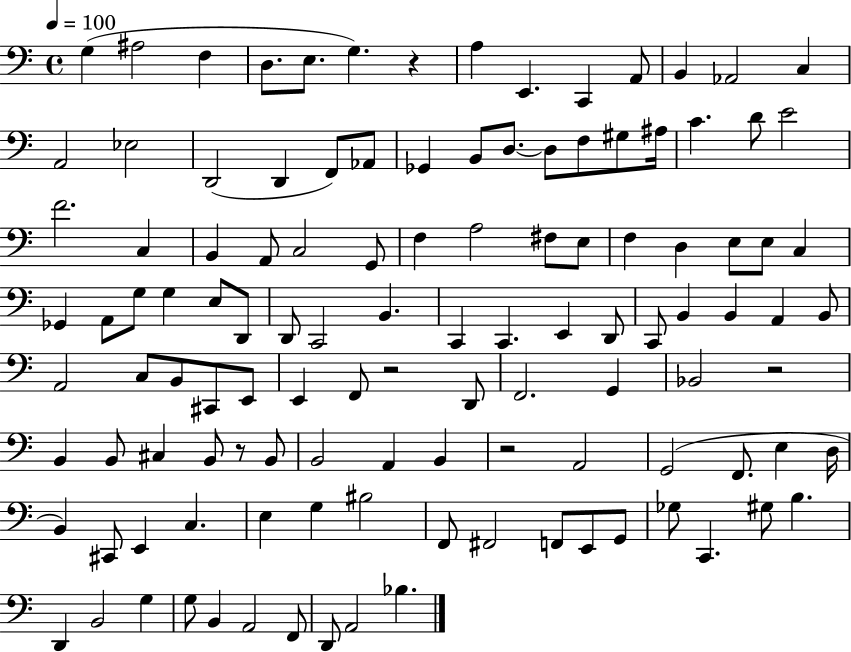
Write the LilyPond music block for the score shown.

{
  \clef bass
  \time 4/4
  \defaultTimeSignature
  \key c \major
  \tempo 4 = 100
  g4( ais2 f4 | d8. e8. g4.) r4 | a4 e,4. c,4 a,8 | b,4 aes,2 c4 | \break a,2 ees2 | d,2( d,4 f,8) aes,8 | ges,4 b,8 d8.~ d8 f8 gis8 ais16 | c'4. d'8 e'2 | \break f'2. c4 | b,4 a,8 c2 g,8 | f4 a2 fis8 e8 | f4 d4 e8 e8 c4 | \break ges,4 a,8 g8 g4 e8 d,8 | d,8 c,2 b,4. | c,4 c,4. e,4 d,8 | c,8 b,4 b,4 a,4 b,8 | \break a,2 c8 b,8 cis,8 e,8 | e,4 f,8 r2 d,8 | f,2. g,4 | bes,2 r2 | \break b,4 b,8 cis4 b,8 r8 b,8 | b,2 a,4 b,4 | r2 a,2 | g,2( f,8. e4 d16 | \break b,4) cis,8 e,4 c4. | e4 g4 bis2 | f,8 fis,2 f,8 e,8 g,8 | ges8 c,4. gis8 b4. | \break d,4 b,2 g4 | g8 b,4 a,2 f,8 | d,8 a,2 bes4. | \bar "|."
}